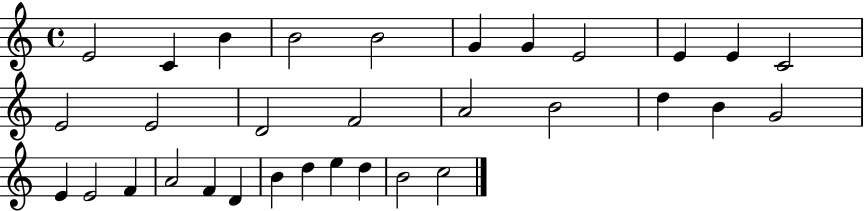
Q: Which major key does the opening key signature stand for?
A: C major